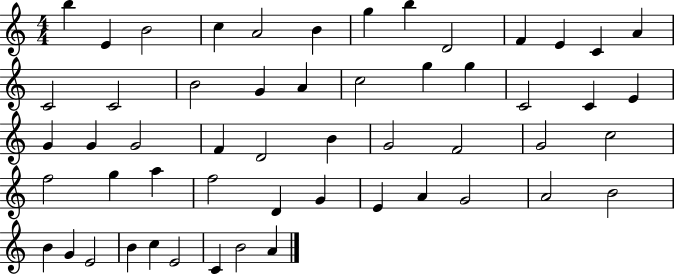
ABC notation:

X:1
T:
M:4/4
L:1/8
K:C
b2 E2 B4 | c2 A4 B2 | g2 b2 D4 | F2 E2 C2 A2 |
C4 C4 | B4 G2 A2 | c4 g2 g2 | C4 C2 E2 |
G2 G2 G4 | F2 D4 B2 | G4 F4 | G4 c4 |
f4 g2 a2 | f4 D2 G2 | E2 A2 G4 | A4 B4 |
B2 G2 E4 | B2 c2 E4 | C2 B4 A2 |]